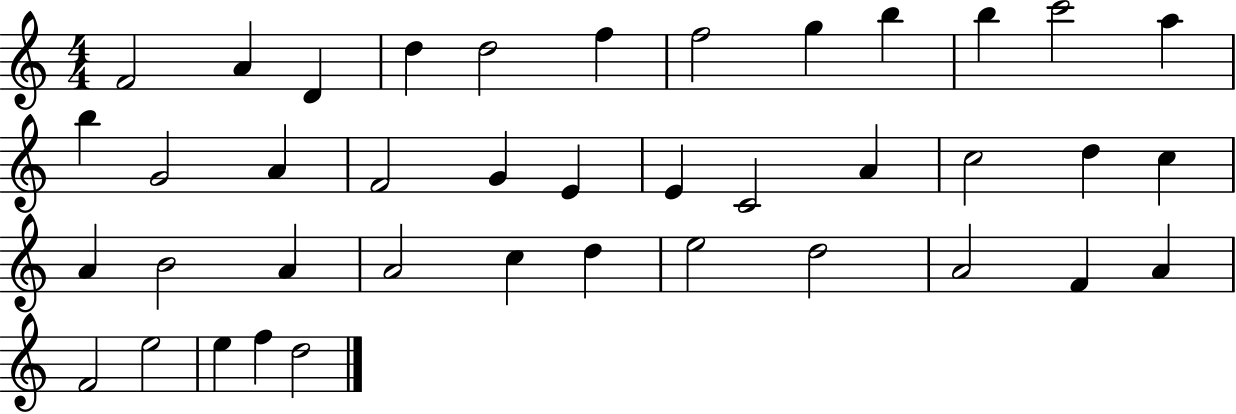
F4/h A4/q D4/q D5/q D5/h F5/q F5/h G5/q B5/q B5/q C6/h A5/q B5/q G4/h A4/q F4/h G4/q E4/q E4/q C4/h A4/q C5/h D5/q C5/q A4/q B4/h A4/q A4/h C5/q D5/q E5/h D5/h A4/h F4/q A4/q F4/h E5/h E5/q F5/q D5/h